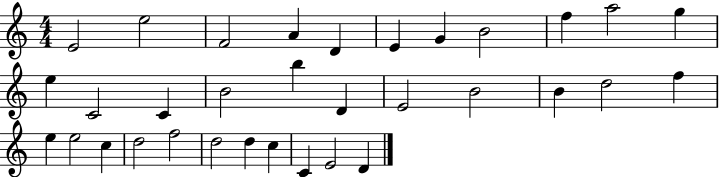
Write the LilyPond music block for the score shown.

{
  \clef treble
  \numericTimeSignature
  \time 4/4
  \key c \major
  e'2 e''2 | f'2 a'4 d'4 | e'4 g'4 b'2 | f''4 a''2 g''4 | \break e''4 c'2 c'4 | b'2 b''4 d'4 | e'2 b'2 | b'4 d''2 f''4 | \break e''4 e''2 c''4 | d''2 f''2 | d''2 d''4 c''4 | c'4 e'2 d'4 | \break \bar "|."
}